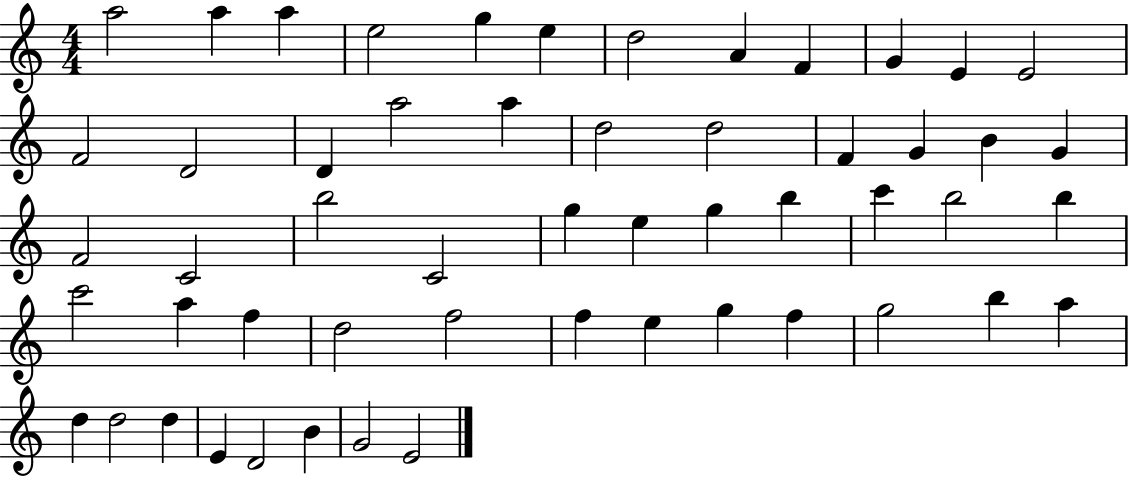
{
  \clef treble
  \numericTimeSignature
  \time 4/4
  \key c \major
  a''2 a''4 a''4 | e''2 g''4 e''4 | d''2 a'4 f'4 | g'4 e'4 e'2 | \break f'2 d'2 | d'4 a''2 a''4 | d''2 d''2 | f'4 g'4 b'4 g'4 | \break f'2 c'2 | b''2 c'2 | g''4 e''4 g''4 b''4 | c'''4 b''2 b''4 | \break c'''2 a''4 f''4 | d''2 f''2 | f''4 e''4 g''4 f''4 | g''2 b''4 a''4 | \break d''4 d''2 d''4 | e'4 d'2 b'4 | g'2 e'2 | \bar "|."
}